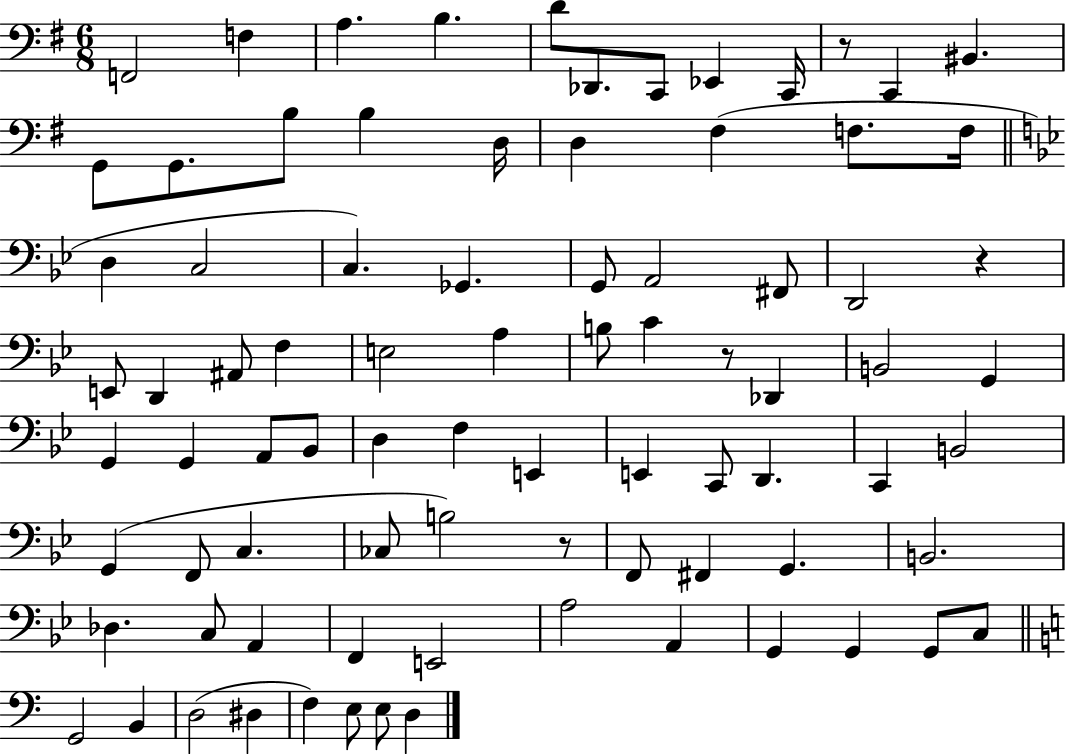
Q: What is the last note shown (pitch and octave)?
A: D3